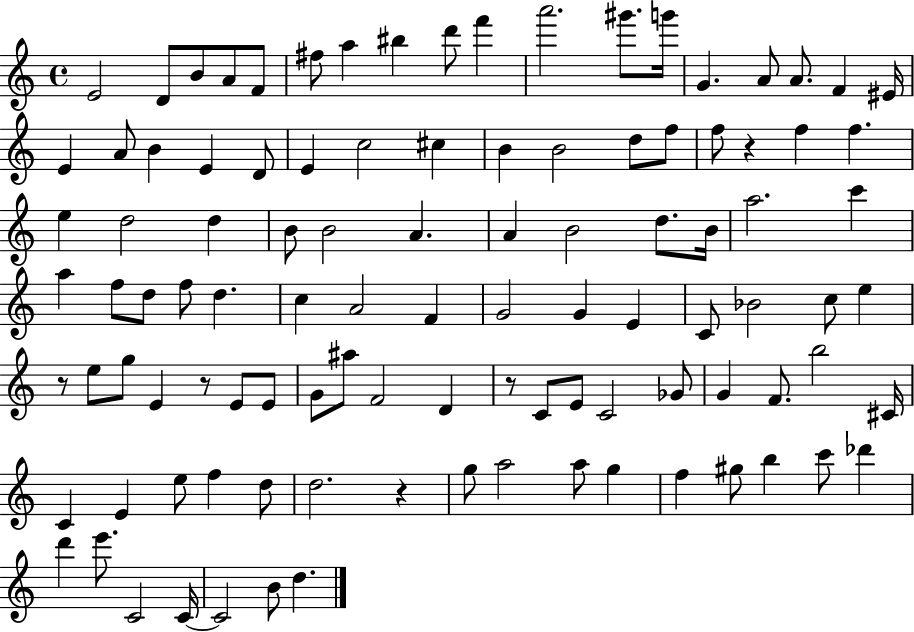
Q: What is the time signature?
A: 4/4